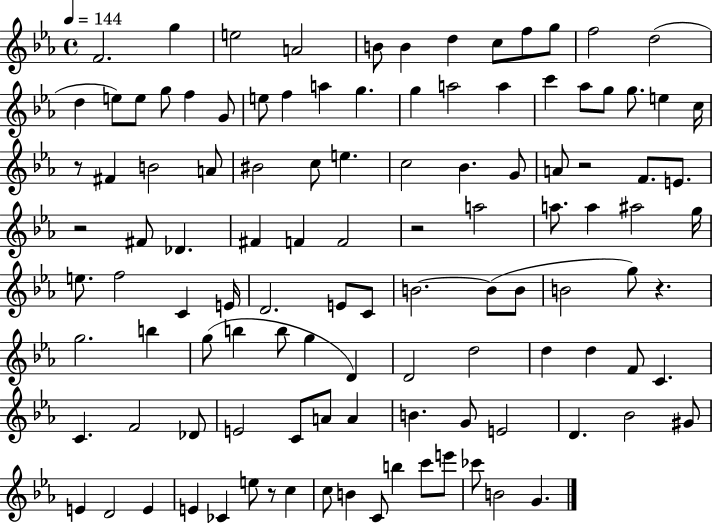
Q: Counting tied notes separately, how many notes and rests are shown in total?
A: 113